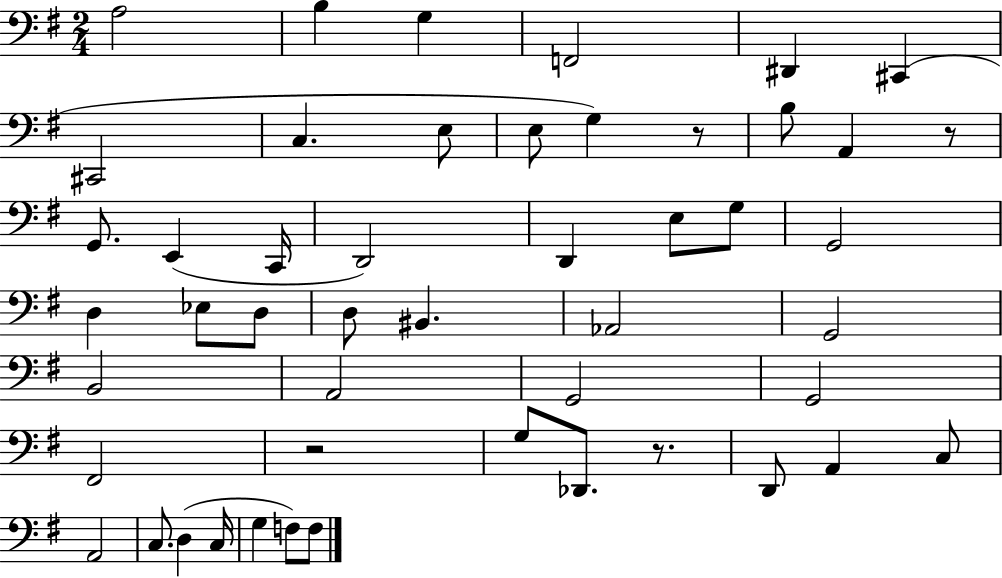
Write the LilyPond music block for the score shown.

{
  \clef bass
  \numericTimeSignature
  \time 2/4
  \key g \major
  a2 | b4 g4 | f,2 | dis,4 cis,4( | \break cis,2 | c4. e8 | e8 g4) r8 | b8 a,4 r8 | \break g,8. e,4( c,16 | d,2) | d,4 e8 g8 | g,2 | \break d4 ees8 d8 | d8 bis,4. | aes,2 | g,2 | \break b,2 | a,2 | g,2 | g,2 | \break fis,2 | r2 | g8 des,8. r8. | d,8 a,4 c8 | \break a,2 | c8. d4( c16 | g4 f8) f8 | \bar "|."
}